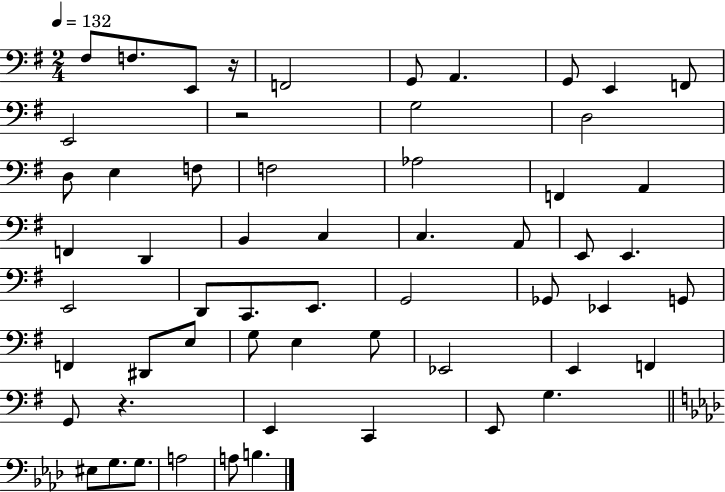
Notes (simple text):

F#3/e F3/e. E2/e R/s F2/h G2/e A2/q. G2/e E2/q F2/e E2/h R/h G3/h D3/h D3/e E3/q F3/e F3/h Ab3/h F2/q A2/q F2/q D2/q B2/q C3/q C3/q. A2/e E2/e E2/q. E2/h D2/e C2/e. E2/e. G2/h Gb2/e Eb2/q G2/e F2/q D#2/e E3/e G3/e E3/q G3/e Eb2/h E2/q F2/q G2/e R/q. E2/q C2/q E2/e G3/q. E#3/e G3/e. G3/e. A3/h A3/e B3/q.